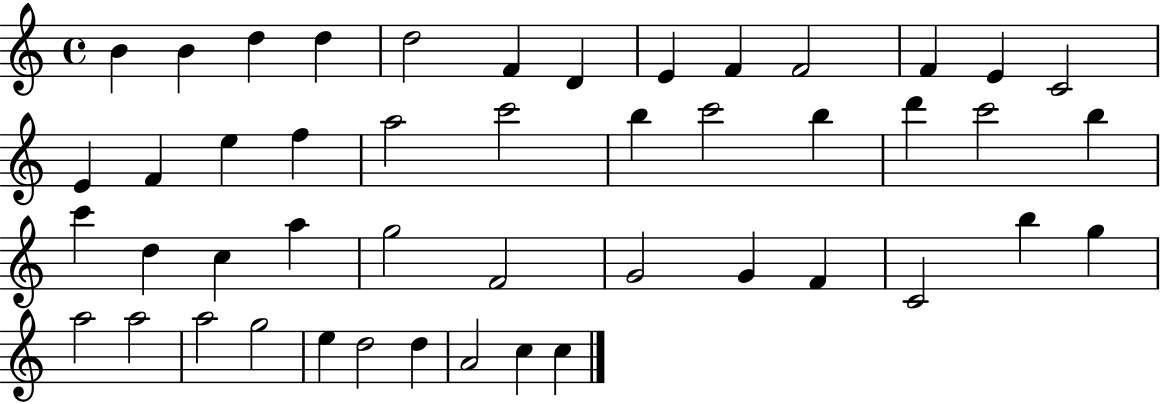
{
  \clef treble
  \time 4/4
  \defaultTimeSignature
  \key c \major
  b'4 b'4 d''4 d''4 | d''2 f'4 d'4 | e'4 f'4 f'2 | f'4 e'4 c'2 | \break e'4 f'4 e''4 f''4 | a''2 c'''2 | b''4 c'''2 b''4 | d'''4 c'''2 b''4 | \break c'''4 d''4 c''4 a''4 | g''2 f'2 | g'2 g'4 f'4 | c'2 b''4 g''4 | \break a''2 a''2 | a''2 g''2 | e''4 d''2 d''4 | a'2 c''4 c''4 | \break \bar "|."
}